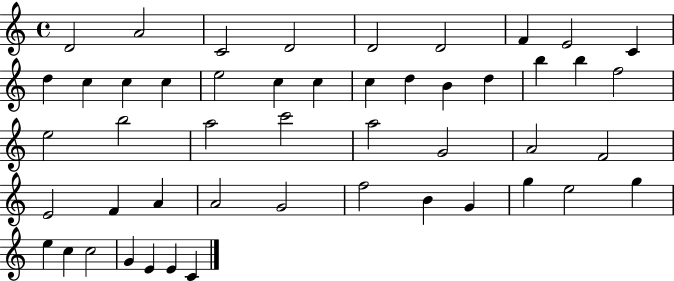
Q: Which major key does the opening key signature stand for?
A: C major